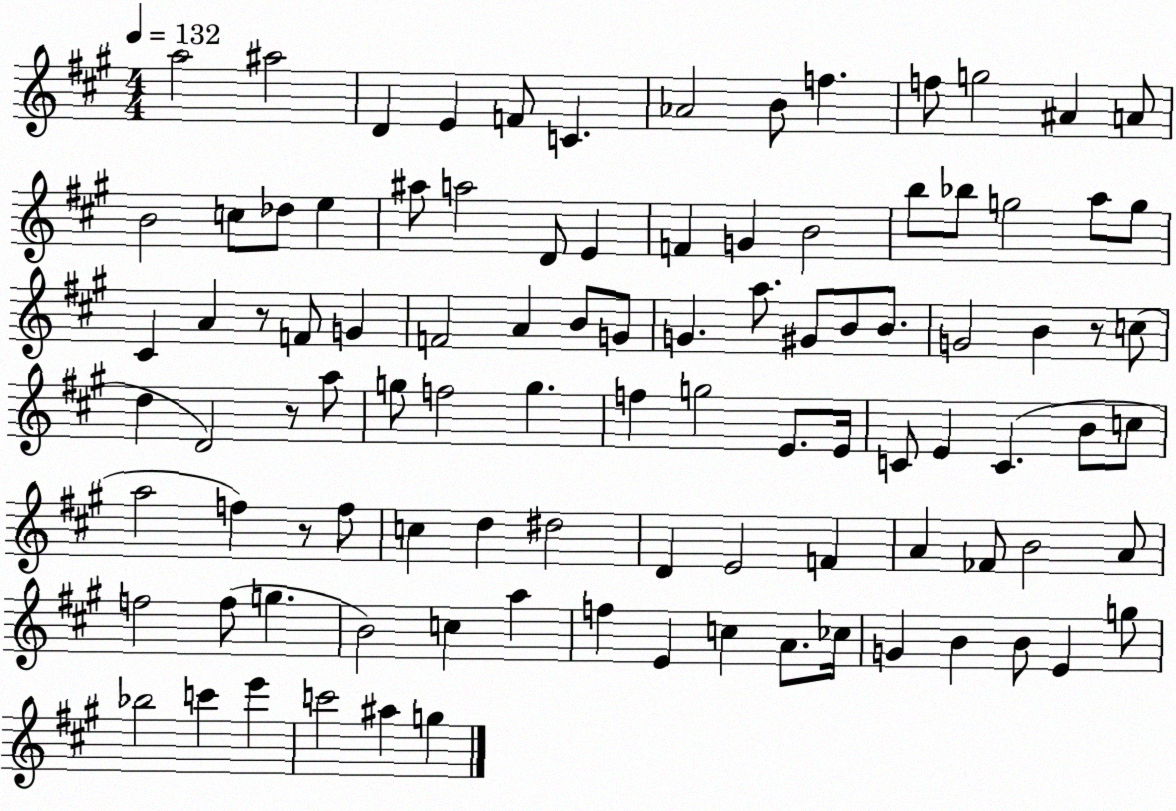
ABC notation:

X:1
T:
M:4/4
L:1/8
Q:1/4=132
K:A
a4 ^a4 | D2 E2 =F =C3 | _A4 B =f3 | =f =g4 ^A2 =A |
B4 =c _d e2 | ^a =a4 D E2 | =F2 =G2 B4 | b _b =g4 a =g |
C2 A2 z =F =G2 | =F4 A2 B =G | =G3 a3/2 ^G B B3/2 | =G4 B2 z (=c |
d2 D4) z a | =g =f4 =g3 | =f2 =g4 E3/2 E/2 | =C E2 (=C3 B =c |
a4 =f2) z =f | =c2 d2 ^d4 | D2 E4 =F2 | A2 _F B4 A |
=f4 (=f =g3 | B4) =c2 a2 | =f2 E2 =c2 A3/2 _c/2 | =G2 B2 B E2 =g |
_b4 =c'2 e'2 | =c'4 ^a2 =g2 |]